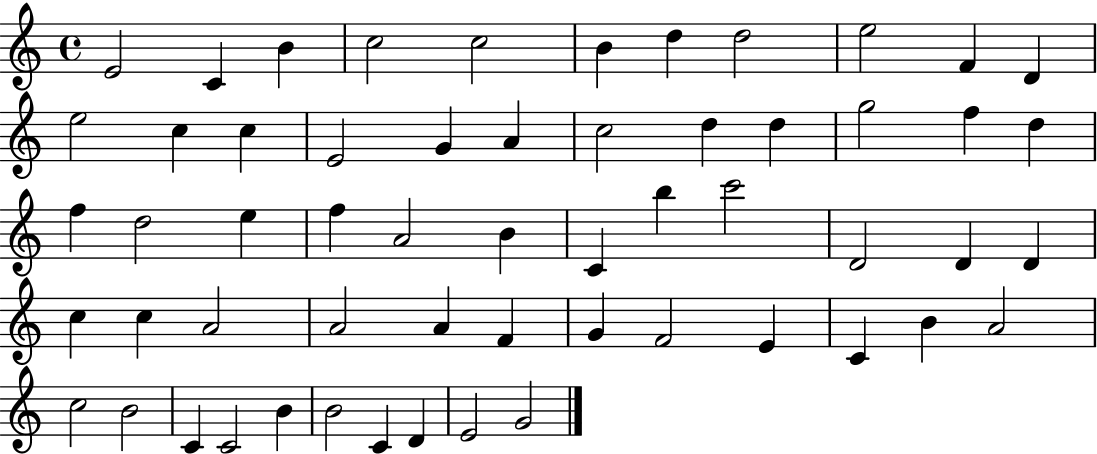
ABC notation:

X:1
T:
M:C
L:1/8
K:C
E4 C2 B2 | c4 c4 | B2 d2 d4 | e4 F2 D2 |
e4 c2 c2 | E4 G2 A2 | c4 d2 d2 | g4 f2 d2 |
f2 d4 e2 | f2 A4 B2 | C2 b2 c'4 | D4 D2 D2 |
c2 c2 A4 | A4 A2 F2 | G2 F4 E2 | C2 B2 A4 |
c4 B4 | C2 C4 B2 | B4 C2 D2 | E4 G4 |]